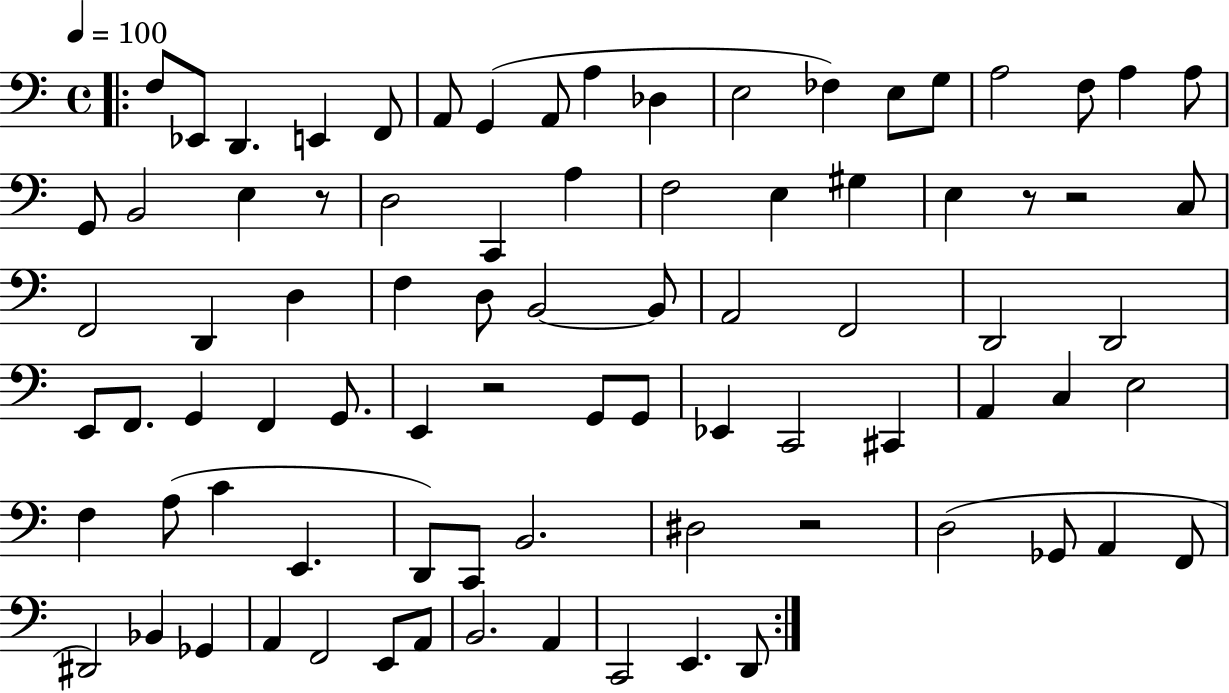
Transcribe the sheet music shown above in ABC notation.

X:1
T:
M:C
L:1/8
Q:1/4=100
K:C clef=bass
|: F, _E,, D,,3 =E,,2 F,, | A,, (G,,2 A,, A,2 _D,2 | E,4 _F,2) E, G, | A,4 F, A,2 A, |
G,, B,,4 E,2 z | D,4 C,,2 A,2 | F,4 E,2 ^G,2 | E,2 z z4 C, |
F,,4 D,,2 D,2 | F,2 D, B,,4- B,, | A,,4 F,,4 | D,,4 D,,4 |
E,, F,,3/2 G,,2 F,,2 G,,3/2 | E,,2 z4 G,, G,, | _E,,2 C,,4 ^C,,2 | A,,2 C,2 E,4 |
F,2 (A, C2 E,,3 | D,,) C,, B,,6 | ^D,4 z4 | (D,4 _G,, A,,2 F,, |
^D,,4) _B,,2 _G,,2 | A,,2 F,,4 E,, A,, | B,,6 A,,2 | C,,4 E,,3 D,, :|